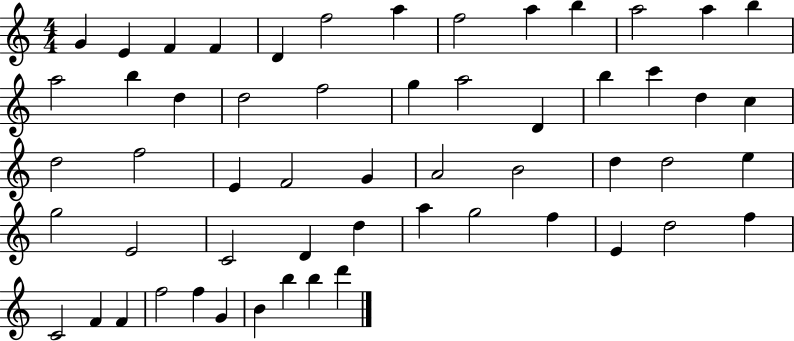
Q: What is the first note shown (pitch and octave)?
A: G4